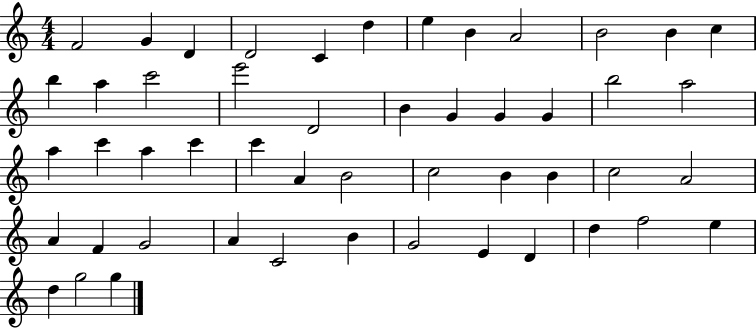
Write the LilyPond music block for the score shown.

{
  \clef treble
  \numericTimeSignature
  \time 4/4
  \key c \major
  f'2 g'4 d'4 | d'2 c'4 d''4 | e''4 b'4 a'2 | b'2 b'4 c''4 | \break b''4 a''4 c'''2 | e'''2 d'2 | b'4 g'4 g'4 g'4 | b''2 a''2 | \break a''4 c'''4 a''4 c'''4 | c'''4 a'4 b'2 | c''2 b'4 b'4 | c''2 a'2 | \break a'4 f'4 g'2 | a'4 c'2 b'4 | g'2 e'4 d'4 | d''4 f''2 e''4 | \break d''4 g''2 g''4 | \bar "|."
}